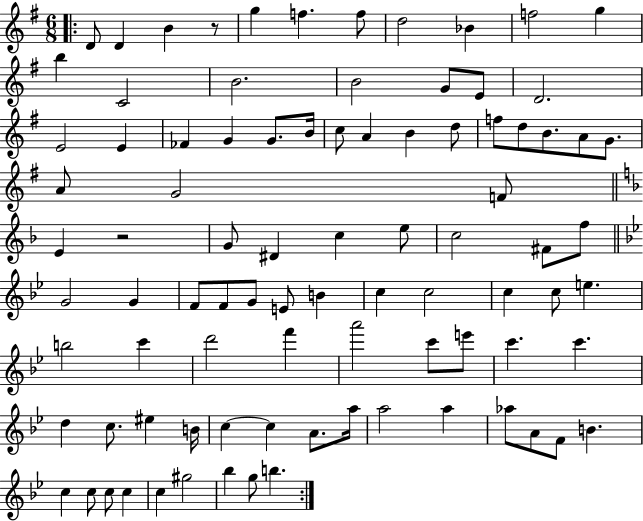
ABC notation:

X:1
T:
M:6/8
L:1/8
K:G
|: D D2 B2 z | g2 =f3 =f | d4 _B2 | =f4 g2 |
b2 C4 | B6 | B4 G E | D6 |
E4 E2 | _F2 G2 G3/2 B/2 | c A2 B2 d | =f d B3/2 A G3/2 |
A G4 =F ||
K:F
E2 z4 | G ^D2 c2 e | c4 ^F =f ||
K:Bb
G4 G2 | F F G =E =B2 | c2 c4 | c2 c =e3 |
=b4 c'2 | d'4 f'2 | a'4 c' =e' | c'3 c'3 |
d2 c3/2 ^e2 =B/2 | c2- c2 A3/2 a/2 | a4 a2 | _a =A F =B3 |
c2 c c c2 | c2 ^g4 | b2 g =b3 :|